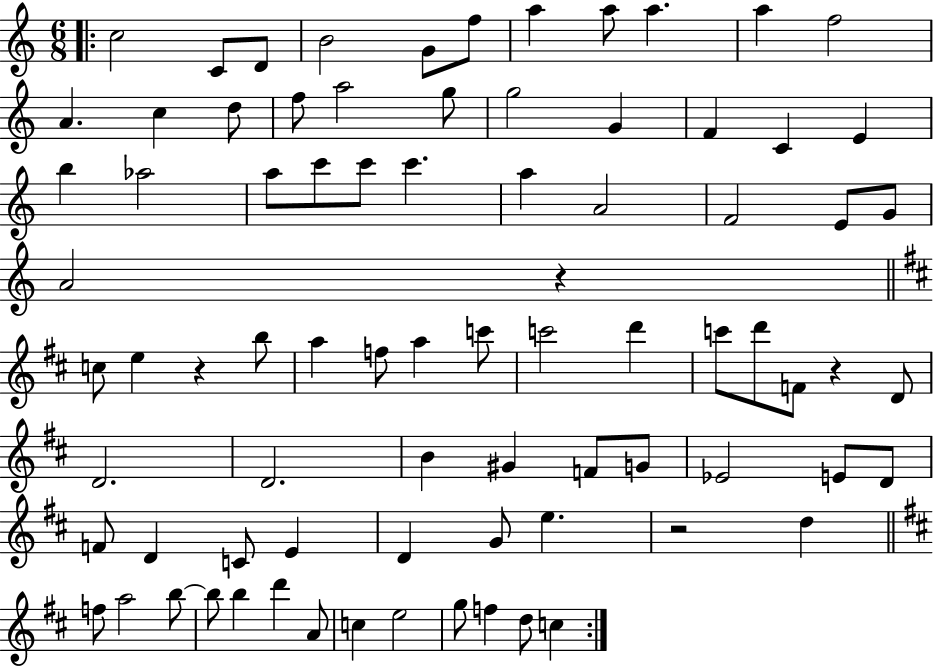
{
  \clef treble
  \numericTimeSignature
  \time 6/8
  \key c \major
  \repeat volta 2 { \bar ".|:" c''2 c'8 d'8 | b'2 g'8 f''8 | a''4 a''8 a''4. | a''4 f''2 | \break a'4. c''4 d''8 | f''8 a''2 g''8 | g''2 g'4 | f'4 c'4 e'4 | \break b''4 aes''2 | a''8 c'''8 c'''8 c'''4. | a''4 a'2 | f'2 e'8 g'8 | \break a'2 r4 | \bar "||" \break \key b \minor c''8 e''4 r4 b''8 | a''4 f''8 a''4 c'''8 | c'''2 d'''4 | c'''8 d'''8 f'8 r4 d'8 | \break d'2. | d'2. | b'4 gis'4 f'8 g'8 | ees'2 e'8 d'8 | \break f'8 d'4 c'8 e'4 | d'4 g'8 e''4. | r2 d''4 | \bar "||" \break \key b \minor f''8 a''2 b''8~ | b''8 b''4 d'''4 a'8 | c''4 e''2 | g''8 f''4 d''8 c''4 | \break }
}